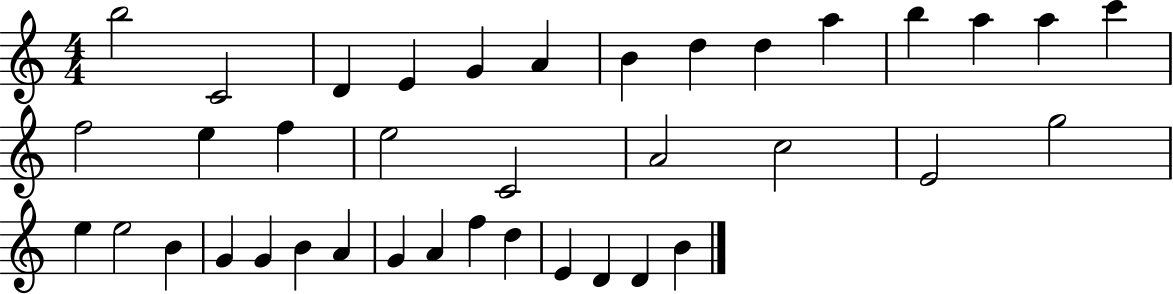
X:1
T:
M:4/4
L:1/8
K:C
b4 C4 | D2 E2 G2 A2 | B2 d2 d2 a2 | b2 a2 a2 c'2 |
f4 e2 f2 | e4 C4 | A4 c4 | E4 g4 |
e2 e4 B2 | G2 G2 B2 A2 | G2 A2 f2 d2 | E2 D2 D2 B2 |]